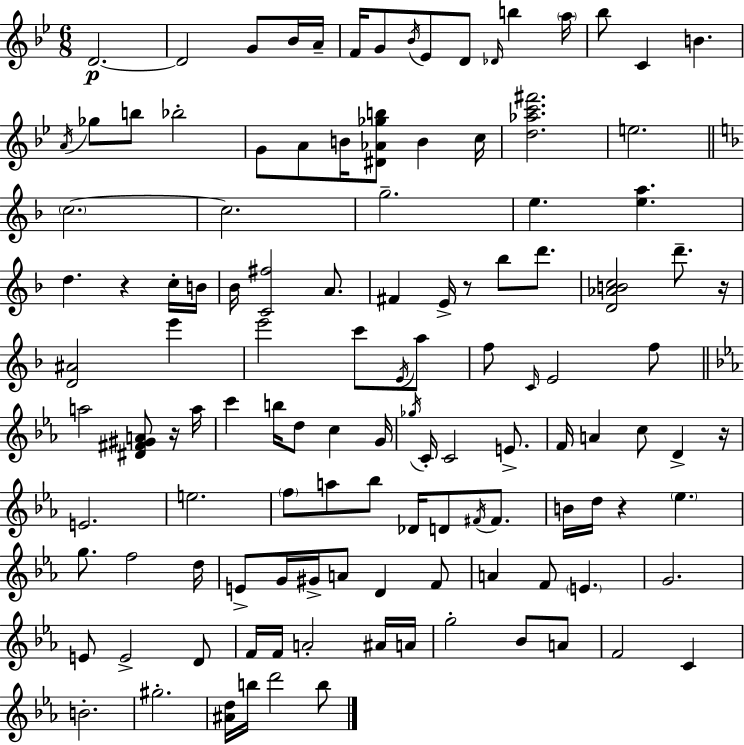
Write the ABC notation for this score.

X:1
T:
M:6/8
L:1/8
K:Bb
!p!D6- | D4 G B/2 !tenuto!A/2 | F/2 G {/B/2} E D {_D/2} =b2 a/2 | b C2 =B3 |
{/A/2} _g =b ._b4 | G A =B/2 [^D_A_g=b] =B2 c/2 | [d_ac'^f']6 | =e6 ||
K:F
c6- | c6 | !tenuto!g6 | e3 [ea]3 |
d3 z2 .c/2 =B/2 | B/2 [C^f]4 A3/2 | ^F2 !accent!E/2 z b d'3/2 | [D_A=Bc]4 !tenuto!d'3/2 z/2 |
[D^A]4 e'2 | e'4 c' {/E/2} a | f {C/2} E4 f ||
K:Eb
=a4 [^D^F^G=A] z/2 =a/2 | c'2 =b/2 d c2 G/2 | {/_g/2} .C/2 C4 !accent!=E3/2 | F/2 =A2 c !accent!D2 z/2 |
=E6 | =e6 | f =a b _D/2 =D {/^F/2} ^F3/2 | =B/2 d/2 z2 e3 |
g3/2 f4 d/2 | !accent!=E G/2 !accent!^G/2 =A D2 F | =A2 F =E3 | G6 |
=E !accent!=E4 D | F/2 F/2 .=A4 ^A/2 =A/2 | .g4 B =A | F4 C2 |
.=B6 | .^g6 | [^Ad]/2 =b/2 d'4 =b |]